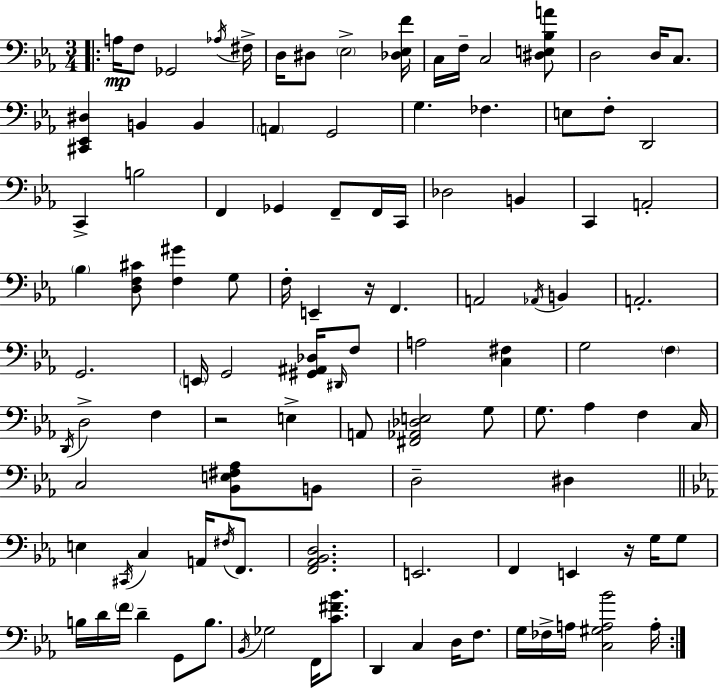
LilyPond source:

{
  \clef bass
  \numericTimeSignature
  \time 3/4
  \key ees \major
  \repeat volta 2 { \bar ".|:" a16\mp f8 ges,2 \acciaccatura { aes16 } fis16-> | d16 dis8 \parenthesize ees2-> <des ees f'>16 | c16 f16-- c2 <dis e bes a'>8 | d2 d16 c8. | \break <cis, ees, dis>4 b,4 b,4 | \parenthesize a,4 g,2 | g4. fes4. | e8 f8-. d,2 | \break c,4-> b2 | f,4 ges,4 f,8-- f,16 c,16 | des2 b,4 | c,4 a,2-. | \break \parenthesize bes4 <d f cis'>8 <f gis'>4 g8 | f16-. e,4-- r16 f,4. | a,2 \acciaccatura { aes,16 } b,4 | a,2.-. | \break g,2. | \parenthesize e,16 g,2 <gis, ais, des>16 \grace { dis,16 } f8 | a2 <c fis>4 | g2 \parenthesize f4 | \break \acciaccatura { d,16 } d2-> f4 | r2 e4-> | a,8 <fis, aes, des e>2 g8 | g8. aes4 f4 c16 | \break c2 <bes, e fis aes>8 b,8 | d2-- dis4 | \bar "||" \break \key ees \major e4 \acciaccatura { cis,16 } c4 a,16 \acciaccatura { fis16 } f,8. | <f, aes, bes, d>2. | e,2. | f,4 e,4 r16 g16 g8 | \break b16 d'16 \parenthesize f'16 d'4-- g,8 b8. | \acciaccatura { bes,16 } ges2 f,16 <c' fis' bes'>8. | d,4 c4 d16 f8. | g16 fes16-> a16 <c gis a bes'>2 a16-. | \break }
}